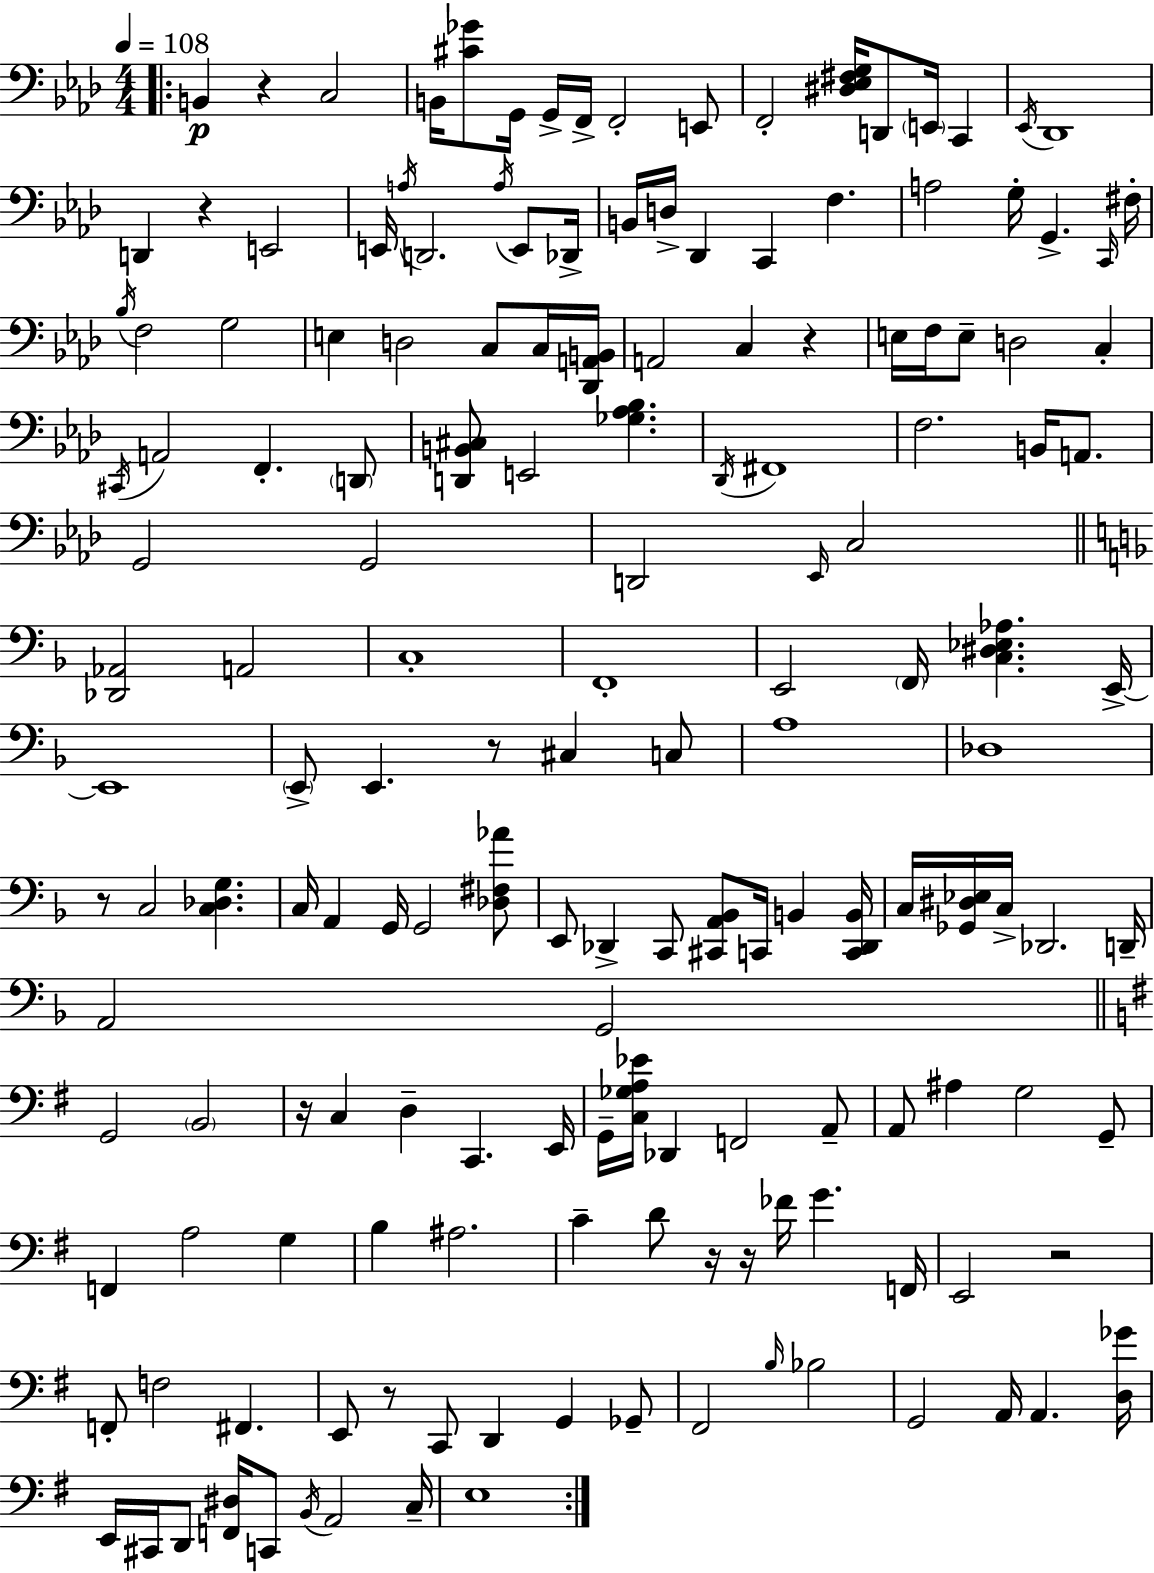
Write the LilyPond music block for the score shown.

{
  \clef bass
  \numericTimeSignature
  \time 4/4
  \key aes \major
  \tempo 4 = 108
  \repeat volta 2 { \bar ".|:" b,4\p r4 c2 | b,16 <cis' ges'>8 g,16 g,16-> f,16-> f,2-. e,8 | f,2-. <dis ees fis g>16 d,8 \parenthesize e,16 c,4 | \acciaccatura { ees,16 } des,1 | \break d,4 r4 e,2 | e,16 \acciaccatura { a16 } d,2. \acciaccatura { a16 } e,8 des,16-> | b,16 d16-> des,4 c,4 f4. | a2 g16-. g,4.-> \grace { c,16 } fis16-. | \break \acciaccatura { bes16 } f2 g2 | e4 d2 c8 c16 <des, a, b,>16 | a,2 c4 r4 | e16 f16 e8-- d2 c4-. | \break \acciaccatura { cis,16 } a,2 f,4.-. \parenthesize d,8 | <d, b, cis>8 e,2 <ges aes bes>4. | \acciaccatura { des,16 } fis,1 | f2. b,16 a,8. | \break g,2 g,2 | d,2 \grace { ees,16 } c2 | \bar "||" \break \key f \major <des, aes,>2 a,2 | c1-. | f,1-. | e,2 \parenthesize f,16 <c dis ees aes>4. e,16->~ | \break e,1 | \parenthesize e,8-> e,4. r8 cis4 c8 | a1 | des1 | \break r8 c2 <c des g>4. | c16 a,4 g,16 g,2 <des fis aes'>8 | e,8 des,4-> c,8 <cis, a, bes,>8 c,16 b,4 <c, des, b,>16 | c16 <ges, dis ees>16 c16-> des,2. d,16-- | \break a,2 g,2 | \bar "||" \break \key g \major g,2 \parenthesize b,2 | r16 c4 d4-- c,4. e,16 | g,16-- <c ges a ees'>16 des,4 f,2 a,8-- | a,8 ais4 g2 g,8-- | \break f,4 a2 g4 | b4 ais2. | c'4-- d'8 r16 r16 fes'16 g'4. f,16 | e,2 r2 | \break f,8-. f2 fis,4. | e,8 r8 c,8 d,4 g,4 ges,8-- | fis,2 \grace { b16 } bes2 | g,2 a,16 a,4. <d ges'>16 | \break e,16 cis,16 d,8 <f, dis>16 c,8 \acciaccatura { b,16 } a,2 c16-- | e1 | }
}